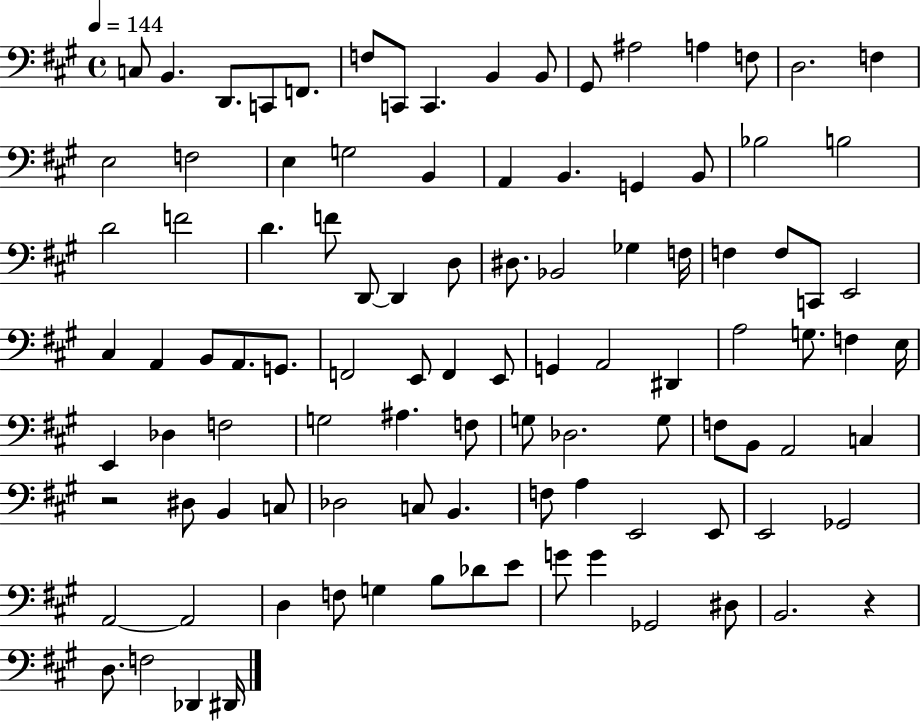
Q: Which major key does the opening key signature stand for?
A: A major